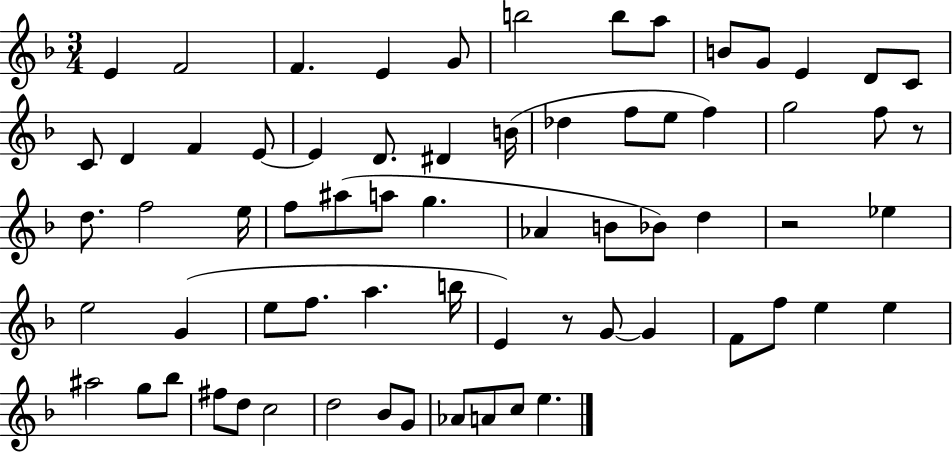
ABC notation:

X:1
T:
M:3/4
L:1/8
K:F
E2 F4 | F3 E2 G | =b4 =b a | =B G E2 D C |
C D2 F2 E- | E2 D3/2 ^D2 (=B/2 | _d2 f e f2) | g4 f z |
d3/2 f4 e/2 | f (^a =a g3 | _A2 =B _B) d2 | z4 _e2 |
e4 (G2 | e f3/2 a3 =b/2 | E2) z G- G2 | F f e2 e2 |
^a4 g b | ^f d c4 | d4 B G | _A =A c e3 |]